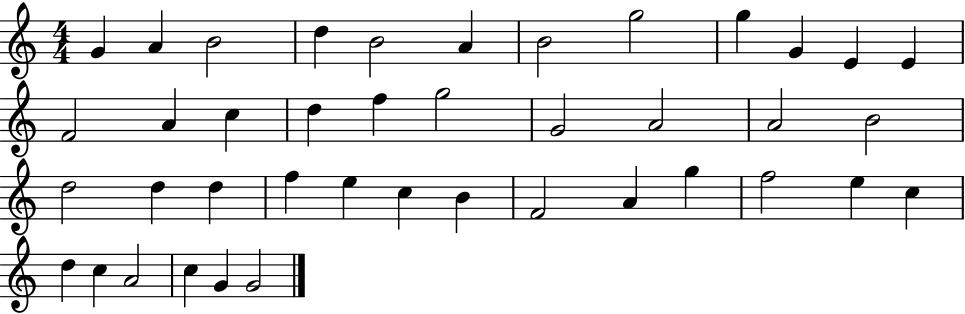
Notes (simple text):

G4/q A4/q B4/h D5/q B4/h A4/q B4/h G5/h G5/q G4/q E4/q E4/q F4/h A4/q C5/q D5/q F5/q G5/h G4/h A4/h A4/h B4/h D5/h D5/q D5/q F5/q E5/q C5/q B4/q F4/h A4/q G5/q F5/h E5/q C5/q D5/q C5/q A4/h C5/q G4/q G4/h